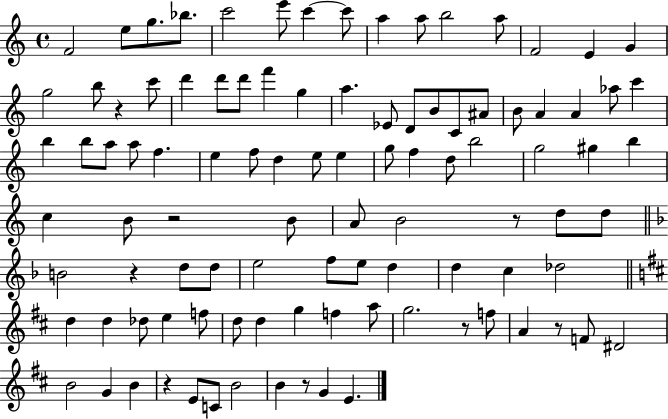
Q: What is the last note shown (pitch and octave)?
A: E4